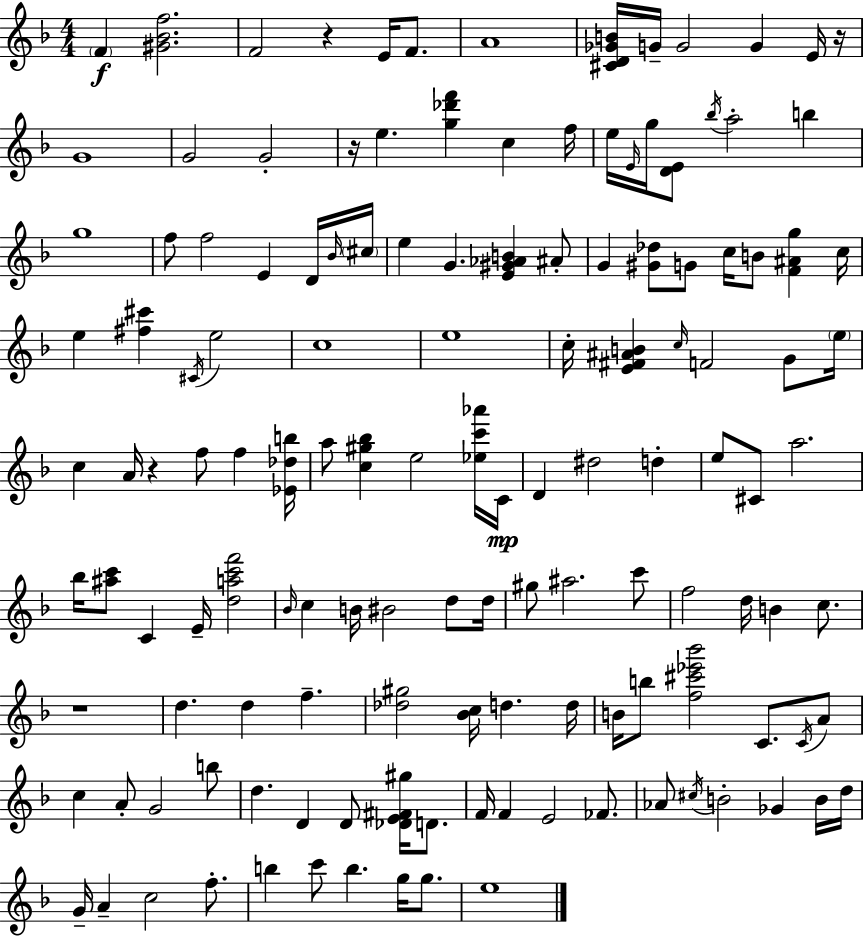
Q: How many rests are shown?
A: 5